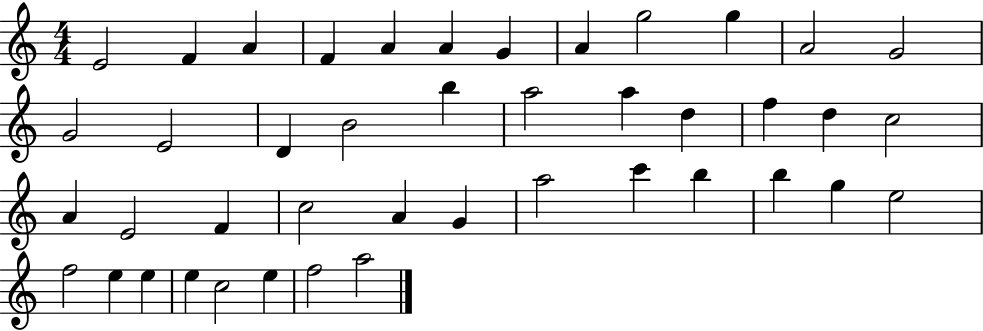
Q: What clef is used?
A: treble